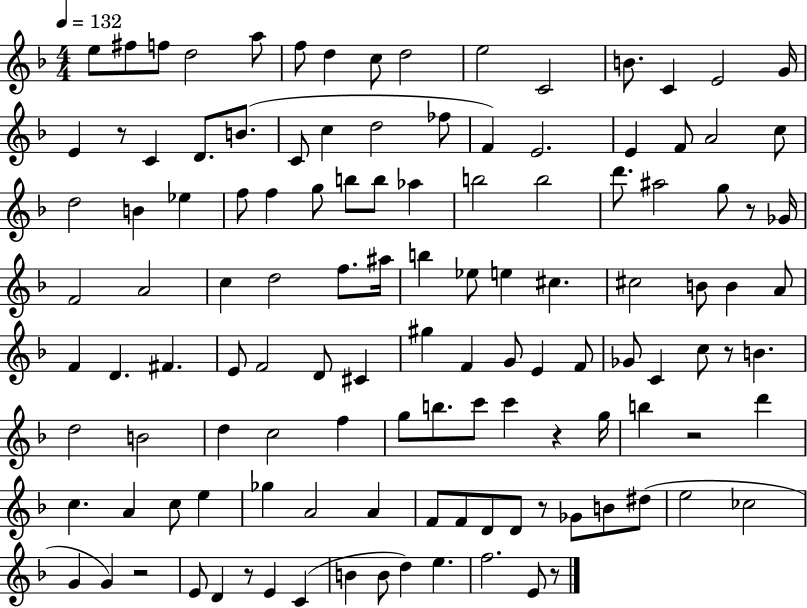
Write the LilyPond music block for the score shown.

{
  \clef treble
  \numericTimeSignature
  \time 4/4
  \key f \major
  \tempo 4 = 132
  e''8 fis''8 f''8 d''2 a''8 | f''8 d''4 c''8 d''2 | e''2 c'2 | b'8. c'4 e'2 g'16 | \break e'4 r8 c'4 d'8. b'8.( | c'8 c''4 d''2 fes''8 | f'4) e'2. | e'4 f'8 a'2 c''8 | \break d''2 b'4 ees''4 | f''8 f''4 g''8 b''8 b''8 aes''4 | b''2 b''2 | d'''8. ais''2 g''8 r8 ges'16 | \break f'2 a'2 | c''4 d''2 f''8. ais''16 | b''4 ees''8 e''4 cis''4. | cis''2 b'8 b'4 a'8 | \break f'4 d'4. fis'4. | e'8 f'2 d'8 cis'4 | gis''4 f'4 g'8 e'4 f'8 | ges'8 c'4 c''8 r8 b'4. | \break d''2 b'2 | d''4 c''2 f''4 | g''8 b''8. c'''8 c'''4 r4 g''16 | b''4 r2 d'''4 | \break c''4. a'4 c''8 e''4 | ges''4 a'2 a'4 | f'8 f'8 d'8 d'8 r8 ges'8 b'8 dis''8( | e''2 ces''2 | \break g'4 g'4) r2 | e'8 d'4 r8 e'4 c'4( | b'4 b'8 d''4) e''4. | f''2. e'8 r8 | \break \bar "|."
}